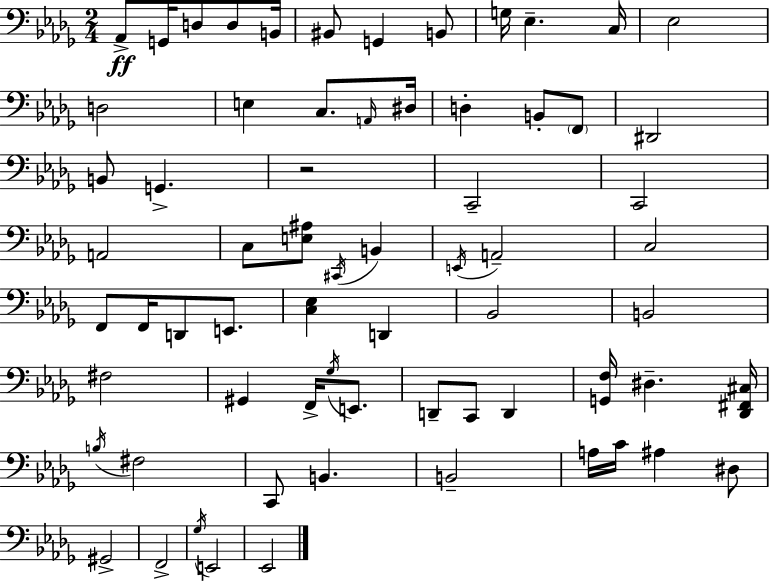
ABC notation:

X:1
T:
M:2/4
L:1/8
K:Bbm clef=bass
!ff!!accent!A,, =G,,/2 =D, =D, =B,,/2 | ^B,, =G,,2 =B,, | =G,/2 !tenuto!E,3 C,/2 | E,4 |
=D,4 | =E,2 C,3/2 {=A,,/2} ^D,/2 | .=D,2 .=B,, F,, | ^D,,4 |
=B,, !accent!=G,,3 | z4 | !tenuto!C,,4 | C,,4 |
=A,,4 | C, [=E,^A,] {/^C,,/2} =B,,2 | {/=E,,/2} !tenuto!=A,,4 | C,4 |
F,, F,,/2 =D,, =E,,3/2 | [C,E,]2 =D,,2 | B,,4 | =B,,4 |
^F,4 | ^G,,2 !accent!F,,/2 {/_G,/2} =E,,3/2 | !tenuto!=D,, C,, =D,,2 | [=G,,F,]/2 !tenuto!^D,3 [_D,,^F,,^C,]/2 |
{/=B,/2} ^F,4 | C,, =B,,3 | !tenuto!=B,,4 | =A,/2 C/2 ^A,2 ^D, |
!accent!^G,,4 | !accent!F,,4 | {/G,/2} =E,,4 | E,,4 |]